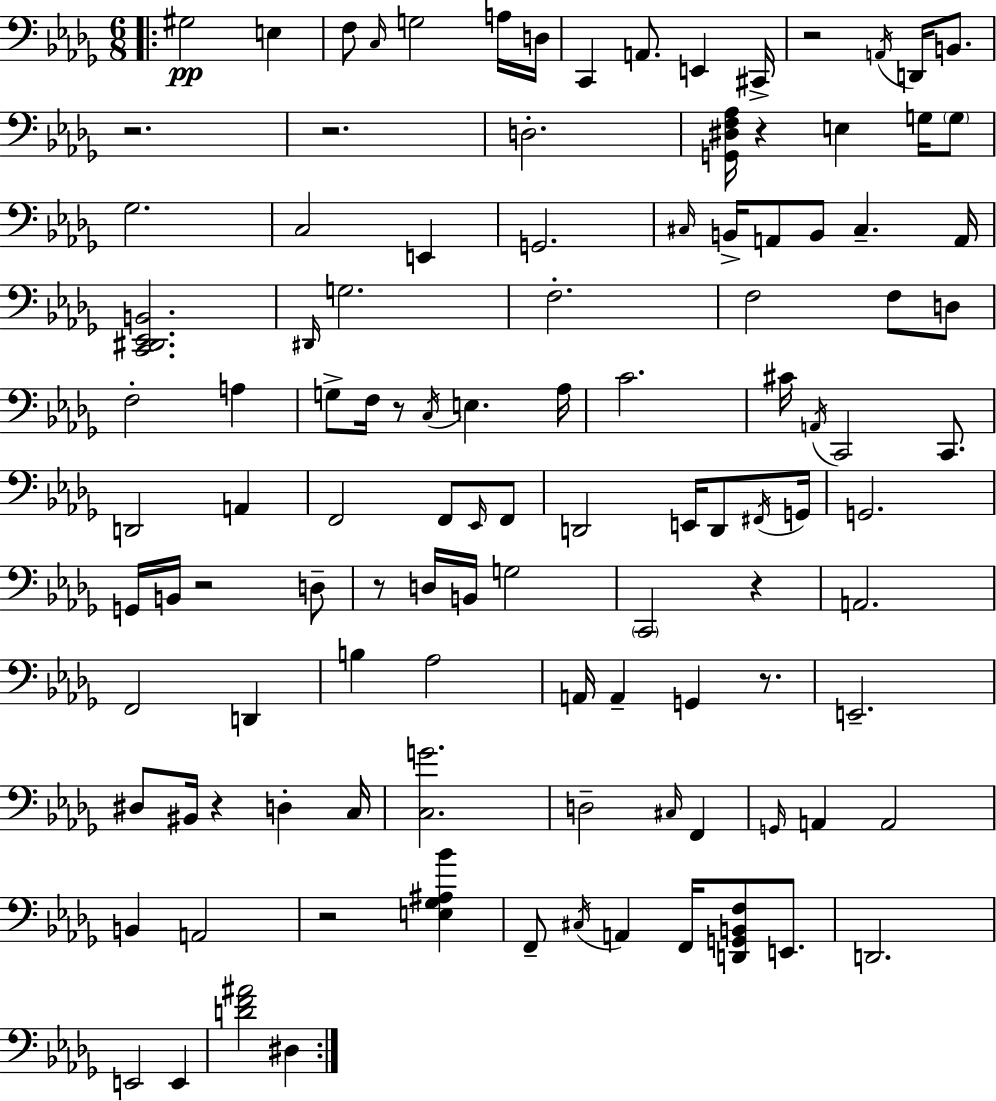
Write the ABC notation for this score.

X:1
T:
M:6/8
L:1/8
K:Bbm clef=bass
|: !pp!^G,4 =E,2 | F, {C,/2} =G,4 =A,/2 =D,/2 | C,,2 =A,,3/2 =E,,2 !accent!^C,,/2 | z4 {/=A,,/2} =D,,/2 =B,,3/2 |
z6 | z6 | .=D,6 | [=G,,^D,F,A,]/2 z2 =E,2 =G,/2 =G, |
G,6 | C,4 =E,,2 | =G,,6 | {^C,/2} !accent!=B,,/2 =A,, =B,, !tenuto!^C,3 =A,,/2 |
[C,,^D,,E,,=B,,]6 | {^D,,/2} =G,6 | .F,6 | F,4 F, =D, |
.F,4 =A,2 | !accent!=G, F,/2 z {/C,/2} =E,3 A,/2 | C6 | ^C/2 {/=A,,/2} =C,,4 =C,,3/2 |
=D,,4 =A,,2 | F,,4 F,, {E,,/2} F,, | =D,,4 =E,,/2 =D,, {/^F,,/2} =G,,/2 | =G,,6 |
=G,,/2 =B,,/2 z4 !tenuto!=D, | z =D,/2 =B,,/2 =G,4 | C,,4 z2 | =A,,6 |
F,,4 =D,,2 | =B,2 A,4 | =A,,/2 !tenuto!=A,,2 =G,,2 z3/2 | !tenuto!=E,,6 |
^D, ^B,,/2 z2 .=D,2 C,/2 | [C,=G]6 | !tenuto!=D,4 {^C,/2} F,,2 | {=G,,/2} =A,,2 =A,,4 |
=B,,2 =A,,4 | z4 [=E,G,^A,B]2 | !tenuto!F,, {/^C,/2} =A,,2 F,,/2 [=D,,=G,,=B,,F,] =E,,3/2 | =D,,6 |
=E,,4 =E,,2 | [=DF^A]4 ^D,2 :|